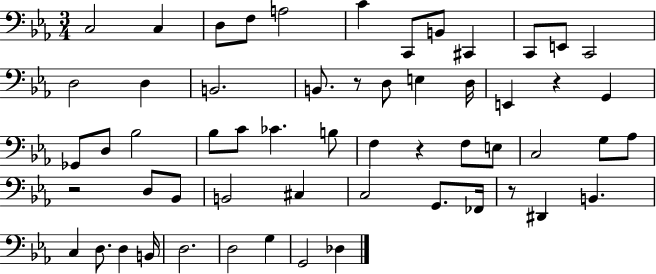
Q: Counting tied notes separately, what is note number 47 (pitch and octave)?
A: B2